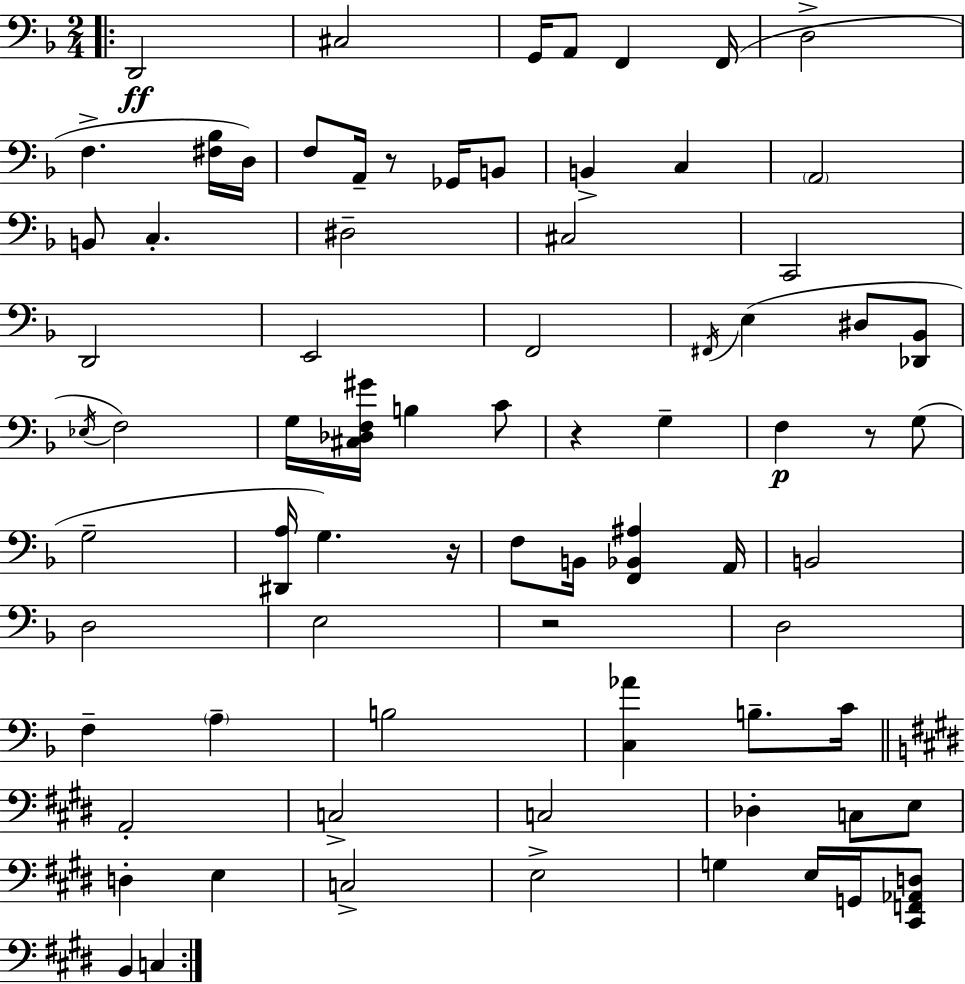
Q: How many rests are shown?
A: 5